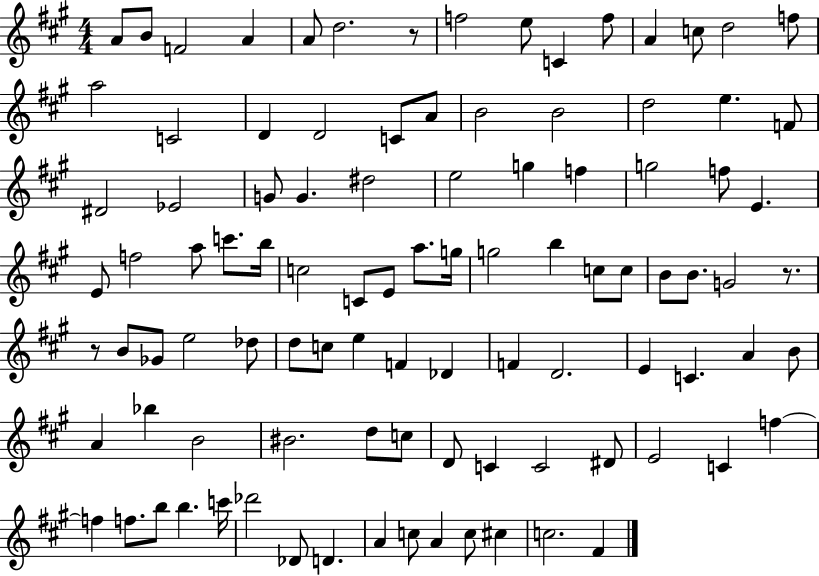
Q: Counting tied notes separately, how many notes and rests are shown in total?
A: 99